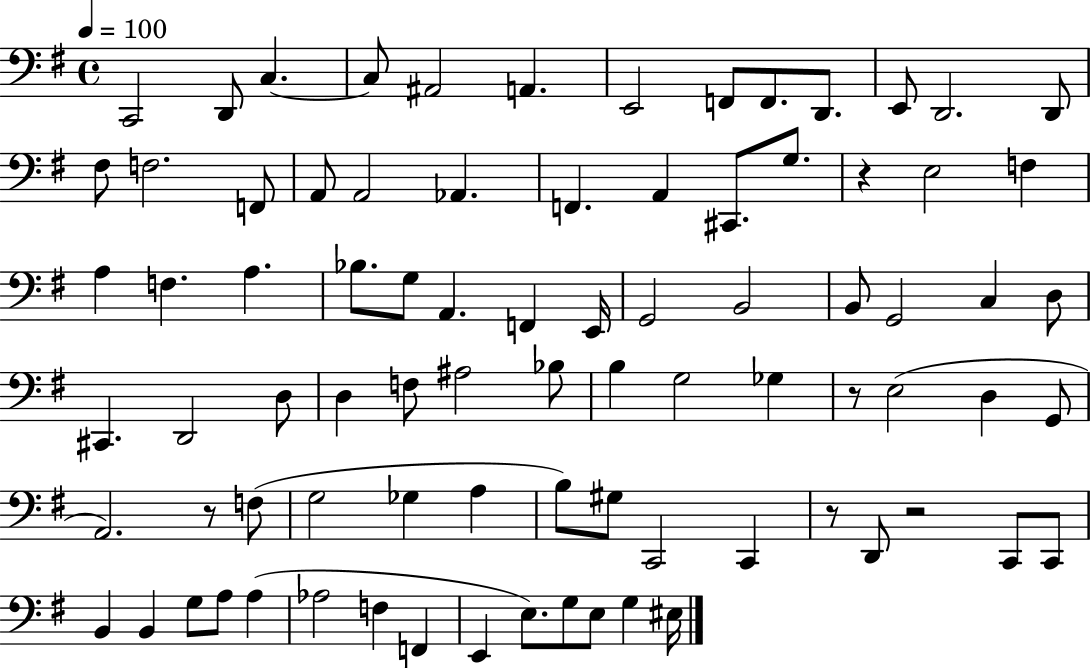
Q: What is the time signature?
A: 4/4